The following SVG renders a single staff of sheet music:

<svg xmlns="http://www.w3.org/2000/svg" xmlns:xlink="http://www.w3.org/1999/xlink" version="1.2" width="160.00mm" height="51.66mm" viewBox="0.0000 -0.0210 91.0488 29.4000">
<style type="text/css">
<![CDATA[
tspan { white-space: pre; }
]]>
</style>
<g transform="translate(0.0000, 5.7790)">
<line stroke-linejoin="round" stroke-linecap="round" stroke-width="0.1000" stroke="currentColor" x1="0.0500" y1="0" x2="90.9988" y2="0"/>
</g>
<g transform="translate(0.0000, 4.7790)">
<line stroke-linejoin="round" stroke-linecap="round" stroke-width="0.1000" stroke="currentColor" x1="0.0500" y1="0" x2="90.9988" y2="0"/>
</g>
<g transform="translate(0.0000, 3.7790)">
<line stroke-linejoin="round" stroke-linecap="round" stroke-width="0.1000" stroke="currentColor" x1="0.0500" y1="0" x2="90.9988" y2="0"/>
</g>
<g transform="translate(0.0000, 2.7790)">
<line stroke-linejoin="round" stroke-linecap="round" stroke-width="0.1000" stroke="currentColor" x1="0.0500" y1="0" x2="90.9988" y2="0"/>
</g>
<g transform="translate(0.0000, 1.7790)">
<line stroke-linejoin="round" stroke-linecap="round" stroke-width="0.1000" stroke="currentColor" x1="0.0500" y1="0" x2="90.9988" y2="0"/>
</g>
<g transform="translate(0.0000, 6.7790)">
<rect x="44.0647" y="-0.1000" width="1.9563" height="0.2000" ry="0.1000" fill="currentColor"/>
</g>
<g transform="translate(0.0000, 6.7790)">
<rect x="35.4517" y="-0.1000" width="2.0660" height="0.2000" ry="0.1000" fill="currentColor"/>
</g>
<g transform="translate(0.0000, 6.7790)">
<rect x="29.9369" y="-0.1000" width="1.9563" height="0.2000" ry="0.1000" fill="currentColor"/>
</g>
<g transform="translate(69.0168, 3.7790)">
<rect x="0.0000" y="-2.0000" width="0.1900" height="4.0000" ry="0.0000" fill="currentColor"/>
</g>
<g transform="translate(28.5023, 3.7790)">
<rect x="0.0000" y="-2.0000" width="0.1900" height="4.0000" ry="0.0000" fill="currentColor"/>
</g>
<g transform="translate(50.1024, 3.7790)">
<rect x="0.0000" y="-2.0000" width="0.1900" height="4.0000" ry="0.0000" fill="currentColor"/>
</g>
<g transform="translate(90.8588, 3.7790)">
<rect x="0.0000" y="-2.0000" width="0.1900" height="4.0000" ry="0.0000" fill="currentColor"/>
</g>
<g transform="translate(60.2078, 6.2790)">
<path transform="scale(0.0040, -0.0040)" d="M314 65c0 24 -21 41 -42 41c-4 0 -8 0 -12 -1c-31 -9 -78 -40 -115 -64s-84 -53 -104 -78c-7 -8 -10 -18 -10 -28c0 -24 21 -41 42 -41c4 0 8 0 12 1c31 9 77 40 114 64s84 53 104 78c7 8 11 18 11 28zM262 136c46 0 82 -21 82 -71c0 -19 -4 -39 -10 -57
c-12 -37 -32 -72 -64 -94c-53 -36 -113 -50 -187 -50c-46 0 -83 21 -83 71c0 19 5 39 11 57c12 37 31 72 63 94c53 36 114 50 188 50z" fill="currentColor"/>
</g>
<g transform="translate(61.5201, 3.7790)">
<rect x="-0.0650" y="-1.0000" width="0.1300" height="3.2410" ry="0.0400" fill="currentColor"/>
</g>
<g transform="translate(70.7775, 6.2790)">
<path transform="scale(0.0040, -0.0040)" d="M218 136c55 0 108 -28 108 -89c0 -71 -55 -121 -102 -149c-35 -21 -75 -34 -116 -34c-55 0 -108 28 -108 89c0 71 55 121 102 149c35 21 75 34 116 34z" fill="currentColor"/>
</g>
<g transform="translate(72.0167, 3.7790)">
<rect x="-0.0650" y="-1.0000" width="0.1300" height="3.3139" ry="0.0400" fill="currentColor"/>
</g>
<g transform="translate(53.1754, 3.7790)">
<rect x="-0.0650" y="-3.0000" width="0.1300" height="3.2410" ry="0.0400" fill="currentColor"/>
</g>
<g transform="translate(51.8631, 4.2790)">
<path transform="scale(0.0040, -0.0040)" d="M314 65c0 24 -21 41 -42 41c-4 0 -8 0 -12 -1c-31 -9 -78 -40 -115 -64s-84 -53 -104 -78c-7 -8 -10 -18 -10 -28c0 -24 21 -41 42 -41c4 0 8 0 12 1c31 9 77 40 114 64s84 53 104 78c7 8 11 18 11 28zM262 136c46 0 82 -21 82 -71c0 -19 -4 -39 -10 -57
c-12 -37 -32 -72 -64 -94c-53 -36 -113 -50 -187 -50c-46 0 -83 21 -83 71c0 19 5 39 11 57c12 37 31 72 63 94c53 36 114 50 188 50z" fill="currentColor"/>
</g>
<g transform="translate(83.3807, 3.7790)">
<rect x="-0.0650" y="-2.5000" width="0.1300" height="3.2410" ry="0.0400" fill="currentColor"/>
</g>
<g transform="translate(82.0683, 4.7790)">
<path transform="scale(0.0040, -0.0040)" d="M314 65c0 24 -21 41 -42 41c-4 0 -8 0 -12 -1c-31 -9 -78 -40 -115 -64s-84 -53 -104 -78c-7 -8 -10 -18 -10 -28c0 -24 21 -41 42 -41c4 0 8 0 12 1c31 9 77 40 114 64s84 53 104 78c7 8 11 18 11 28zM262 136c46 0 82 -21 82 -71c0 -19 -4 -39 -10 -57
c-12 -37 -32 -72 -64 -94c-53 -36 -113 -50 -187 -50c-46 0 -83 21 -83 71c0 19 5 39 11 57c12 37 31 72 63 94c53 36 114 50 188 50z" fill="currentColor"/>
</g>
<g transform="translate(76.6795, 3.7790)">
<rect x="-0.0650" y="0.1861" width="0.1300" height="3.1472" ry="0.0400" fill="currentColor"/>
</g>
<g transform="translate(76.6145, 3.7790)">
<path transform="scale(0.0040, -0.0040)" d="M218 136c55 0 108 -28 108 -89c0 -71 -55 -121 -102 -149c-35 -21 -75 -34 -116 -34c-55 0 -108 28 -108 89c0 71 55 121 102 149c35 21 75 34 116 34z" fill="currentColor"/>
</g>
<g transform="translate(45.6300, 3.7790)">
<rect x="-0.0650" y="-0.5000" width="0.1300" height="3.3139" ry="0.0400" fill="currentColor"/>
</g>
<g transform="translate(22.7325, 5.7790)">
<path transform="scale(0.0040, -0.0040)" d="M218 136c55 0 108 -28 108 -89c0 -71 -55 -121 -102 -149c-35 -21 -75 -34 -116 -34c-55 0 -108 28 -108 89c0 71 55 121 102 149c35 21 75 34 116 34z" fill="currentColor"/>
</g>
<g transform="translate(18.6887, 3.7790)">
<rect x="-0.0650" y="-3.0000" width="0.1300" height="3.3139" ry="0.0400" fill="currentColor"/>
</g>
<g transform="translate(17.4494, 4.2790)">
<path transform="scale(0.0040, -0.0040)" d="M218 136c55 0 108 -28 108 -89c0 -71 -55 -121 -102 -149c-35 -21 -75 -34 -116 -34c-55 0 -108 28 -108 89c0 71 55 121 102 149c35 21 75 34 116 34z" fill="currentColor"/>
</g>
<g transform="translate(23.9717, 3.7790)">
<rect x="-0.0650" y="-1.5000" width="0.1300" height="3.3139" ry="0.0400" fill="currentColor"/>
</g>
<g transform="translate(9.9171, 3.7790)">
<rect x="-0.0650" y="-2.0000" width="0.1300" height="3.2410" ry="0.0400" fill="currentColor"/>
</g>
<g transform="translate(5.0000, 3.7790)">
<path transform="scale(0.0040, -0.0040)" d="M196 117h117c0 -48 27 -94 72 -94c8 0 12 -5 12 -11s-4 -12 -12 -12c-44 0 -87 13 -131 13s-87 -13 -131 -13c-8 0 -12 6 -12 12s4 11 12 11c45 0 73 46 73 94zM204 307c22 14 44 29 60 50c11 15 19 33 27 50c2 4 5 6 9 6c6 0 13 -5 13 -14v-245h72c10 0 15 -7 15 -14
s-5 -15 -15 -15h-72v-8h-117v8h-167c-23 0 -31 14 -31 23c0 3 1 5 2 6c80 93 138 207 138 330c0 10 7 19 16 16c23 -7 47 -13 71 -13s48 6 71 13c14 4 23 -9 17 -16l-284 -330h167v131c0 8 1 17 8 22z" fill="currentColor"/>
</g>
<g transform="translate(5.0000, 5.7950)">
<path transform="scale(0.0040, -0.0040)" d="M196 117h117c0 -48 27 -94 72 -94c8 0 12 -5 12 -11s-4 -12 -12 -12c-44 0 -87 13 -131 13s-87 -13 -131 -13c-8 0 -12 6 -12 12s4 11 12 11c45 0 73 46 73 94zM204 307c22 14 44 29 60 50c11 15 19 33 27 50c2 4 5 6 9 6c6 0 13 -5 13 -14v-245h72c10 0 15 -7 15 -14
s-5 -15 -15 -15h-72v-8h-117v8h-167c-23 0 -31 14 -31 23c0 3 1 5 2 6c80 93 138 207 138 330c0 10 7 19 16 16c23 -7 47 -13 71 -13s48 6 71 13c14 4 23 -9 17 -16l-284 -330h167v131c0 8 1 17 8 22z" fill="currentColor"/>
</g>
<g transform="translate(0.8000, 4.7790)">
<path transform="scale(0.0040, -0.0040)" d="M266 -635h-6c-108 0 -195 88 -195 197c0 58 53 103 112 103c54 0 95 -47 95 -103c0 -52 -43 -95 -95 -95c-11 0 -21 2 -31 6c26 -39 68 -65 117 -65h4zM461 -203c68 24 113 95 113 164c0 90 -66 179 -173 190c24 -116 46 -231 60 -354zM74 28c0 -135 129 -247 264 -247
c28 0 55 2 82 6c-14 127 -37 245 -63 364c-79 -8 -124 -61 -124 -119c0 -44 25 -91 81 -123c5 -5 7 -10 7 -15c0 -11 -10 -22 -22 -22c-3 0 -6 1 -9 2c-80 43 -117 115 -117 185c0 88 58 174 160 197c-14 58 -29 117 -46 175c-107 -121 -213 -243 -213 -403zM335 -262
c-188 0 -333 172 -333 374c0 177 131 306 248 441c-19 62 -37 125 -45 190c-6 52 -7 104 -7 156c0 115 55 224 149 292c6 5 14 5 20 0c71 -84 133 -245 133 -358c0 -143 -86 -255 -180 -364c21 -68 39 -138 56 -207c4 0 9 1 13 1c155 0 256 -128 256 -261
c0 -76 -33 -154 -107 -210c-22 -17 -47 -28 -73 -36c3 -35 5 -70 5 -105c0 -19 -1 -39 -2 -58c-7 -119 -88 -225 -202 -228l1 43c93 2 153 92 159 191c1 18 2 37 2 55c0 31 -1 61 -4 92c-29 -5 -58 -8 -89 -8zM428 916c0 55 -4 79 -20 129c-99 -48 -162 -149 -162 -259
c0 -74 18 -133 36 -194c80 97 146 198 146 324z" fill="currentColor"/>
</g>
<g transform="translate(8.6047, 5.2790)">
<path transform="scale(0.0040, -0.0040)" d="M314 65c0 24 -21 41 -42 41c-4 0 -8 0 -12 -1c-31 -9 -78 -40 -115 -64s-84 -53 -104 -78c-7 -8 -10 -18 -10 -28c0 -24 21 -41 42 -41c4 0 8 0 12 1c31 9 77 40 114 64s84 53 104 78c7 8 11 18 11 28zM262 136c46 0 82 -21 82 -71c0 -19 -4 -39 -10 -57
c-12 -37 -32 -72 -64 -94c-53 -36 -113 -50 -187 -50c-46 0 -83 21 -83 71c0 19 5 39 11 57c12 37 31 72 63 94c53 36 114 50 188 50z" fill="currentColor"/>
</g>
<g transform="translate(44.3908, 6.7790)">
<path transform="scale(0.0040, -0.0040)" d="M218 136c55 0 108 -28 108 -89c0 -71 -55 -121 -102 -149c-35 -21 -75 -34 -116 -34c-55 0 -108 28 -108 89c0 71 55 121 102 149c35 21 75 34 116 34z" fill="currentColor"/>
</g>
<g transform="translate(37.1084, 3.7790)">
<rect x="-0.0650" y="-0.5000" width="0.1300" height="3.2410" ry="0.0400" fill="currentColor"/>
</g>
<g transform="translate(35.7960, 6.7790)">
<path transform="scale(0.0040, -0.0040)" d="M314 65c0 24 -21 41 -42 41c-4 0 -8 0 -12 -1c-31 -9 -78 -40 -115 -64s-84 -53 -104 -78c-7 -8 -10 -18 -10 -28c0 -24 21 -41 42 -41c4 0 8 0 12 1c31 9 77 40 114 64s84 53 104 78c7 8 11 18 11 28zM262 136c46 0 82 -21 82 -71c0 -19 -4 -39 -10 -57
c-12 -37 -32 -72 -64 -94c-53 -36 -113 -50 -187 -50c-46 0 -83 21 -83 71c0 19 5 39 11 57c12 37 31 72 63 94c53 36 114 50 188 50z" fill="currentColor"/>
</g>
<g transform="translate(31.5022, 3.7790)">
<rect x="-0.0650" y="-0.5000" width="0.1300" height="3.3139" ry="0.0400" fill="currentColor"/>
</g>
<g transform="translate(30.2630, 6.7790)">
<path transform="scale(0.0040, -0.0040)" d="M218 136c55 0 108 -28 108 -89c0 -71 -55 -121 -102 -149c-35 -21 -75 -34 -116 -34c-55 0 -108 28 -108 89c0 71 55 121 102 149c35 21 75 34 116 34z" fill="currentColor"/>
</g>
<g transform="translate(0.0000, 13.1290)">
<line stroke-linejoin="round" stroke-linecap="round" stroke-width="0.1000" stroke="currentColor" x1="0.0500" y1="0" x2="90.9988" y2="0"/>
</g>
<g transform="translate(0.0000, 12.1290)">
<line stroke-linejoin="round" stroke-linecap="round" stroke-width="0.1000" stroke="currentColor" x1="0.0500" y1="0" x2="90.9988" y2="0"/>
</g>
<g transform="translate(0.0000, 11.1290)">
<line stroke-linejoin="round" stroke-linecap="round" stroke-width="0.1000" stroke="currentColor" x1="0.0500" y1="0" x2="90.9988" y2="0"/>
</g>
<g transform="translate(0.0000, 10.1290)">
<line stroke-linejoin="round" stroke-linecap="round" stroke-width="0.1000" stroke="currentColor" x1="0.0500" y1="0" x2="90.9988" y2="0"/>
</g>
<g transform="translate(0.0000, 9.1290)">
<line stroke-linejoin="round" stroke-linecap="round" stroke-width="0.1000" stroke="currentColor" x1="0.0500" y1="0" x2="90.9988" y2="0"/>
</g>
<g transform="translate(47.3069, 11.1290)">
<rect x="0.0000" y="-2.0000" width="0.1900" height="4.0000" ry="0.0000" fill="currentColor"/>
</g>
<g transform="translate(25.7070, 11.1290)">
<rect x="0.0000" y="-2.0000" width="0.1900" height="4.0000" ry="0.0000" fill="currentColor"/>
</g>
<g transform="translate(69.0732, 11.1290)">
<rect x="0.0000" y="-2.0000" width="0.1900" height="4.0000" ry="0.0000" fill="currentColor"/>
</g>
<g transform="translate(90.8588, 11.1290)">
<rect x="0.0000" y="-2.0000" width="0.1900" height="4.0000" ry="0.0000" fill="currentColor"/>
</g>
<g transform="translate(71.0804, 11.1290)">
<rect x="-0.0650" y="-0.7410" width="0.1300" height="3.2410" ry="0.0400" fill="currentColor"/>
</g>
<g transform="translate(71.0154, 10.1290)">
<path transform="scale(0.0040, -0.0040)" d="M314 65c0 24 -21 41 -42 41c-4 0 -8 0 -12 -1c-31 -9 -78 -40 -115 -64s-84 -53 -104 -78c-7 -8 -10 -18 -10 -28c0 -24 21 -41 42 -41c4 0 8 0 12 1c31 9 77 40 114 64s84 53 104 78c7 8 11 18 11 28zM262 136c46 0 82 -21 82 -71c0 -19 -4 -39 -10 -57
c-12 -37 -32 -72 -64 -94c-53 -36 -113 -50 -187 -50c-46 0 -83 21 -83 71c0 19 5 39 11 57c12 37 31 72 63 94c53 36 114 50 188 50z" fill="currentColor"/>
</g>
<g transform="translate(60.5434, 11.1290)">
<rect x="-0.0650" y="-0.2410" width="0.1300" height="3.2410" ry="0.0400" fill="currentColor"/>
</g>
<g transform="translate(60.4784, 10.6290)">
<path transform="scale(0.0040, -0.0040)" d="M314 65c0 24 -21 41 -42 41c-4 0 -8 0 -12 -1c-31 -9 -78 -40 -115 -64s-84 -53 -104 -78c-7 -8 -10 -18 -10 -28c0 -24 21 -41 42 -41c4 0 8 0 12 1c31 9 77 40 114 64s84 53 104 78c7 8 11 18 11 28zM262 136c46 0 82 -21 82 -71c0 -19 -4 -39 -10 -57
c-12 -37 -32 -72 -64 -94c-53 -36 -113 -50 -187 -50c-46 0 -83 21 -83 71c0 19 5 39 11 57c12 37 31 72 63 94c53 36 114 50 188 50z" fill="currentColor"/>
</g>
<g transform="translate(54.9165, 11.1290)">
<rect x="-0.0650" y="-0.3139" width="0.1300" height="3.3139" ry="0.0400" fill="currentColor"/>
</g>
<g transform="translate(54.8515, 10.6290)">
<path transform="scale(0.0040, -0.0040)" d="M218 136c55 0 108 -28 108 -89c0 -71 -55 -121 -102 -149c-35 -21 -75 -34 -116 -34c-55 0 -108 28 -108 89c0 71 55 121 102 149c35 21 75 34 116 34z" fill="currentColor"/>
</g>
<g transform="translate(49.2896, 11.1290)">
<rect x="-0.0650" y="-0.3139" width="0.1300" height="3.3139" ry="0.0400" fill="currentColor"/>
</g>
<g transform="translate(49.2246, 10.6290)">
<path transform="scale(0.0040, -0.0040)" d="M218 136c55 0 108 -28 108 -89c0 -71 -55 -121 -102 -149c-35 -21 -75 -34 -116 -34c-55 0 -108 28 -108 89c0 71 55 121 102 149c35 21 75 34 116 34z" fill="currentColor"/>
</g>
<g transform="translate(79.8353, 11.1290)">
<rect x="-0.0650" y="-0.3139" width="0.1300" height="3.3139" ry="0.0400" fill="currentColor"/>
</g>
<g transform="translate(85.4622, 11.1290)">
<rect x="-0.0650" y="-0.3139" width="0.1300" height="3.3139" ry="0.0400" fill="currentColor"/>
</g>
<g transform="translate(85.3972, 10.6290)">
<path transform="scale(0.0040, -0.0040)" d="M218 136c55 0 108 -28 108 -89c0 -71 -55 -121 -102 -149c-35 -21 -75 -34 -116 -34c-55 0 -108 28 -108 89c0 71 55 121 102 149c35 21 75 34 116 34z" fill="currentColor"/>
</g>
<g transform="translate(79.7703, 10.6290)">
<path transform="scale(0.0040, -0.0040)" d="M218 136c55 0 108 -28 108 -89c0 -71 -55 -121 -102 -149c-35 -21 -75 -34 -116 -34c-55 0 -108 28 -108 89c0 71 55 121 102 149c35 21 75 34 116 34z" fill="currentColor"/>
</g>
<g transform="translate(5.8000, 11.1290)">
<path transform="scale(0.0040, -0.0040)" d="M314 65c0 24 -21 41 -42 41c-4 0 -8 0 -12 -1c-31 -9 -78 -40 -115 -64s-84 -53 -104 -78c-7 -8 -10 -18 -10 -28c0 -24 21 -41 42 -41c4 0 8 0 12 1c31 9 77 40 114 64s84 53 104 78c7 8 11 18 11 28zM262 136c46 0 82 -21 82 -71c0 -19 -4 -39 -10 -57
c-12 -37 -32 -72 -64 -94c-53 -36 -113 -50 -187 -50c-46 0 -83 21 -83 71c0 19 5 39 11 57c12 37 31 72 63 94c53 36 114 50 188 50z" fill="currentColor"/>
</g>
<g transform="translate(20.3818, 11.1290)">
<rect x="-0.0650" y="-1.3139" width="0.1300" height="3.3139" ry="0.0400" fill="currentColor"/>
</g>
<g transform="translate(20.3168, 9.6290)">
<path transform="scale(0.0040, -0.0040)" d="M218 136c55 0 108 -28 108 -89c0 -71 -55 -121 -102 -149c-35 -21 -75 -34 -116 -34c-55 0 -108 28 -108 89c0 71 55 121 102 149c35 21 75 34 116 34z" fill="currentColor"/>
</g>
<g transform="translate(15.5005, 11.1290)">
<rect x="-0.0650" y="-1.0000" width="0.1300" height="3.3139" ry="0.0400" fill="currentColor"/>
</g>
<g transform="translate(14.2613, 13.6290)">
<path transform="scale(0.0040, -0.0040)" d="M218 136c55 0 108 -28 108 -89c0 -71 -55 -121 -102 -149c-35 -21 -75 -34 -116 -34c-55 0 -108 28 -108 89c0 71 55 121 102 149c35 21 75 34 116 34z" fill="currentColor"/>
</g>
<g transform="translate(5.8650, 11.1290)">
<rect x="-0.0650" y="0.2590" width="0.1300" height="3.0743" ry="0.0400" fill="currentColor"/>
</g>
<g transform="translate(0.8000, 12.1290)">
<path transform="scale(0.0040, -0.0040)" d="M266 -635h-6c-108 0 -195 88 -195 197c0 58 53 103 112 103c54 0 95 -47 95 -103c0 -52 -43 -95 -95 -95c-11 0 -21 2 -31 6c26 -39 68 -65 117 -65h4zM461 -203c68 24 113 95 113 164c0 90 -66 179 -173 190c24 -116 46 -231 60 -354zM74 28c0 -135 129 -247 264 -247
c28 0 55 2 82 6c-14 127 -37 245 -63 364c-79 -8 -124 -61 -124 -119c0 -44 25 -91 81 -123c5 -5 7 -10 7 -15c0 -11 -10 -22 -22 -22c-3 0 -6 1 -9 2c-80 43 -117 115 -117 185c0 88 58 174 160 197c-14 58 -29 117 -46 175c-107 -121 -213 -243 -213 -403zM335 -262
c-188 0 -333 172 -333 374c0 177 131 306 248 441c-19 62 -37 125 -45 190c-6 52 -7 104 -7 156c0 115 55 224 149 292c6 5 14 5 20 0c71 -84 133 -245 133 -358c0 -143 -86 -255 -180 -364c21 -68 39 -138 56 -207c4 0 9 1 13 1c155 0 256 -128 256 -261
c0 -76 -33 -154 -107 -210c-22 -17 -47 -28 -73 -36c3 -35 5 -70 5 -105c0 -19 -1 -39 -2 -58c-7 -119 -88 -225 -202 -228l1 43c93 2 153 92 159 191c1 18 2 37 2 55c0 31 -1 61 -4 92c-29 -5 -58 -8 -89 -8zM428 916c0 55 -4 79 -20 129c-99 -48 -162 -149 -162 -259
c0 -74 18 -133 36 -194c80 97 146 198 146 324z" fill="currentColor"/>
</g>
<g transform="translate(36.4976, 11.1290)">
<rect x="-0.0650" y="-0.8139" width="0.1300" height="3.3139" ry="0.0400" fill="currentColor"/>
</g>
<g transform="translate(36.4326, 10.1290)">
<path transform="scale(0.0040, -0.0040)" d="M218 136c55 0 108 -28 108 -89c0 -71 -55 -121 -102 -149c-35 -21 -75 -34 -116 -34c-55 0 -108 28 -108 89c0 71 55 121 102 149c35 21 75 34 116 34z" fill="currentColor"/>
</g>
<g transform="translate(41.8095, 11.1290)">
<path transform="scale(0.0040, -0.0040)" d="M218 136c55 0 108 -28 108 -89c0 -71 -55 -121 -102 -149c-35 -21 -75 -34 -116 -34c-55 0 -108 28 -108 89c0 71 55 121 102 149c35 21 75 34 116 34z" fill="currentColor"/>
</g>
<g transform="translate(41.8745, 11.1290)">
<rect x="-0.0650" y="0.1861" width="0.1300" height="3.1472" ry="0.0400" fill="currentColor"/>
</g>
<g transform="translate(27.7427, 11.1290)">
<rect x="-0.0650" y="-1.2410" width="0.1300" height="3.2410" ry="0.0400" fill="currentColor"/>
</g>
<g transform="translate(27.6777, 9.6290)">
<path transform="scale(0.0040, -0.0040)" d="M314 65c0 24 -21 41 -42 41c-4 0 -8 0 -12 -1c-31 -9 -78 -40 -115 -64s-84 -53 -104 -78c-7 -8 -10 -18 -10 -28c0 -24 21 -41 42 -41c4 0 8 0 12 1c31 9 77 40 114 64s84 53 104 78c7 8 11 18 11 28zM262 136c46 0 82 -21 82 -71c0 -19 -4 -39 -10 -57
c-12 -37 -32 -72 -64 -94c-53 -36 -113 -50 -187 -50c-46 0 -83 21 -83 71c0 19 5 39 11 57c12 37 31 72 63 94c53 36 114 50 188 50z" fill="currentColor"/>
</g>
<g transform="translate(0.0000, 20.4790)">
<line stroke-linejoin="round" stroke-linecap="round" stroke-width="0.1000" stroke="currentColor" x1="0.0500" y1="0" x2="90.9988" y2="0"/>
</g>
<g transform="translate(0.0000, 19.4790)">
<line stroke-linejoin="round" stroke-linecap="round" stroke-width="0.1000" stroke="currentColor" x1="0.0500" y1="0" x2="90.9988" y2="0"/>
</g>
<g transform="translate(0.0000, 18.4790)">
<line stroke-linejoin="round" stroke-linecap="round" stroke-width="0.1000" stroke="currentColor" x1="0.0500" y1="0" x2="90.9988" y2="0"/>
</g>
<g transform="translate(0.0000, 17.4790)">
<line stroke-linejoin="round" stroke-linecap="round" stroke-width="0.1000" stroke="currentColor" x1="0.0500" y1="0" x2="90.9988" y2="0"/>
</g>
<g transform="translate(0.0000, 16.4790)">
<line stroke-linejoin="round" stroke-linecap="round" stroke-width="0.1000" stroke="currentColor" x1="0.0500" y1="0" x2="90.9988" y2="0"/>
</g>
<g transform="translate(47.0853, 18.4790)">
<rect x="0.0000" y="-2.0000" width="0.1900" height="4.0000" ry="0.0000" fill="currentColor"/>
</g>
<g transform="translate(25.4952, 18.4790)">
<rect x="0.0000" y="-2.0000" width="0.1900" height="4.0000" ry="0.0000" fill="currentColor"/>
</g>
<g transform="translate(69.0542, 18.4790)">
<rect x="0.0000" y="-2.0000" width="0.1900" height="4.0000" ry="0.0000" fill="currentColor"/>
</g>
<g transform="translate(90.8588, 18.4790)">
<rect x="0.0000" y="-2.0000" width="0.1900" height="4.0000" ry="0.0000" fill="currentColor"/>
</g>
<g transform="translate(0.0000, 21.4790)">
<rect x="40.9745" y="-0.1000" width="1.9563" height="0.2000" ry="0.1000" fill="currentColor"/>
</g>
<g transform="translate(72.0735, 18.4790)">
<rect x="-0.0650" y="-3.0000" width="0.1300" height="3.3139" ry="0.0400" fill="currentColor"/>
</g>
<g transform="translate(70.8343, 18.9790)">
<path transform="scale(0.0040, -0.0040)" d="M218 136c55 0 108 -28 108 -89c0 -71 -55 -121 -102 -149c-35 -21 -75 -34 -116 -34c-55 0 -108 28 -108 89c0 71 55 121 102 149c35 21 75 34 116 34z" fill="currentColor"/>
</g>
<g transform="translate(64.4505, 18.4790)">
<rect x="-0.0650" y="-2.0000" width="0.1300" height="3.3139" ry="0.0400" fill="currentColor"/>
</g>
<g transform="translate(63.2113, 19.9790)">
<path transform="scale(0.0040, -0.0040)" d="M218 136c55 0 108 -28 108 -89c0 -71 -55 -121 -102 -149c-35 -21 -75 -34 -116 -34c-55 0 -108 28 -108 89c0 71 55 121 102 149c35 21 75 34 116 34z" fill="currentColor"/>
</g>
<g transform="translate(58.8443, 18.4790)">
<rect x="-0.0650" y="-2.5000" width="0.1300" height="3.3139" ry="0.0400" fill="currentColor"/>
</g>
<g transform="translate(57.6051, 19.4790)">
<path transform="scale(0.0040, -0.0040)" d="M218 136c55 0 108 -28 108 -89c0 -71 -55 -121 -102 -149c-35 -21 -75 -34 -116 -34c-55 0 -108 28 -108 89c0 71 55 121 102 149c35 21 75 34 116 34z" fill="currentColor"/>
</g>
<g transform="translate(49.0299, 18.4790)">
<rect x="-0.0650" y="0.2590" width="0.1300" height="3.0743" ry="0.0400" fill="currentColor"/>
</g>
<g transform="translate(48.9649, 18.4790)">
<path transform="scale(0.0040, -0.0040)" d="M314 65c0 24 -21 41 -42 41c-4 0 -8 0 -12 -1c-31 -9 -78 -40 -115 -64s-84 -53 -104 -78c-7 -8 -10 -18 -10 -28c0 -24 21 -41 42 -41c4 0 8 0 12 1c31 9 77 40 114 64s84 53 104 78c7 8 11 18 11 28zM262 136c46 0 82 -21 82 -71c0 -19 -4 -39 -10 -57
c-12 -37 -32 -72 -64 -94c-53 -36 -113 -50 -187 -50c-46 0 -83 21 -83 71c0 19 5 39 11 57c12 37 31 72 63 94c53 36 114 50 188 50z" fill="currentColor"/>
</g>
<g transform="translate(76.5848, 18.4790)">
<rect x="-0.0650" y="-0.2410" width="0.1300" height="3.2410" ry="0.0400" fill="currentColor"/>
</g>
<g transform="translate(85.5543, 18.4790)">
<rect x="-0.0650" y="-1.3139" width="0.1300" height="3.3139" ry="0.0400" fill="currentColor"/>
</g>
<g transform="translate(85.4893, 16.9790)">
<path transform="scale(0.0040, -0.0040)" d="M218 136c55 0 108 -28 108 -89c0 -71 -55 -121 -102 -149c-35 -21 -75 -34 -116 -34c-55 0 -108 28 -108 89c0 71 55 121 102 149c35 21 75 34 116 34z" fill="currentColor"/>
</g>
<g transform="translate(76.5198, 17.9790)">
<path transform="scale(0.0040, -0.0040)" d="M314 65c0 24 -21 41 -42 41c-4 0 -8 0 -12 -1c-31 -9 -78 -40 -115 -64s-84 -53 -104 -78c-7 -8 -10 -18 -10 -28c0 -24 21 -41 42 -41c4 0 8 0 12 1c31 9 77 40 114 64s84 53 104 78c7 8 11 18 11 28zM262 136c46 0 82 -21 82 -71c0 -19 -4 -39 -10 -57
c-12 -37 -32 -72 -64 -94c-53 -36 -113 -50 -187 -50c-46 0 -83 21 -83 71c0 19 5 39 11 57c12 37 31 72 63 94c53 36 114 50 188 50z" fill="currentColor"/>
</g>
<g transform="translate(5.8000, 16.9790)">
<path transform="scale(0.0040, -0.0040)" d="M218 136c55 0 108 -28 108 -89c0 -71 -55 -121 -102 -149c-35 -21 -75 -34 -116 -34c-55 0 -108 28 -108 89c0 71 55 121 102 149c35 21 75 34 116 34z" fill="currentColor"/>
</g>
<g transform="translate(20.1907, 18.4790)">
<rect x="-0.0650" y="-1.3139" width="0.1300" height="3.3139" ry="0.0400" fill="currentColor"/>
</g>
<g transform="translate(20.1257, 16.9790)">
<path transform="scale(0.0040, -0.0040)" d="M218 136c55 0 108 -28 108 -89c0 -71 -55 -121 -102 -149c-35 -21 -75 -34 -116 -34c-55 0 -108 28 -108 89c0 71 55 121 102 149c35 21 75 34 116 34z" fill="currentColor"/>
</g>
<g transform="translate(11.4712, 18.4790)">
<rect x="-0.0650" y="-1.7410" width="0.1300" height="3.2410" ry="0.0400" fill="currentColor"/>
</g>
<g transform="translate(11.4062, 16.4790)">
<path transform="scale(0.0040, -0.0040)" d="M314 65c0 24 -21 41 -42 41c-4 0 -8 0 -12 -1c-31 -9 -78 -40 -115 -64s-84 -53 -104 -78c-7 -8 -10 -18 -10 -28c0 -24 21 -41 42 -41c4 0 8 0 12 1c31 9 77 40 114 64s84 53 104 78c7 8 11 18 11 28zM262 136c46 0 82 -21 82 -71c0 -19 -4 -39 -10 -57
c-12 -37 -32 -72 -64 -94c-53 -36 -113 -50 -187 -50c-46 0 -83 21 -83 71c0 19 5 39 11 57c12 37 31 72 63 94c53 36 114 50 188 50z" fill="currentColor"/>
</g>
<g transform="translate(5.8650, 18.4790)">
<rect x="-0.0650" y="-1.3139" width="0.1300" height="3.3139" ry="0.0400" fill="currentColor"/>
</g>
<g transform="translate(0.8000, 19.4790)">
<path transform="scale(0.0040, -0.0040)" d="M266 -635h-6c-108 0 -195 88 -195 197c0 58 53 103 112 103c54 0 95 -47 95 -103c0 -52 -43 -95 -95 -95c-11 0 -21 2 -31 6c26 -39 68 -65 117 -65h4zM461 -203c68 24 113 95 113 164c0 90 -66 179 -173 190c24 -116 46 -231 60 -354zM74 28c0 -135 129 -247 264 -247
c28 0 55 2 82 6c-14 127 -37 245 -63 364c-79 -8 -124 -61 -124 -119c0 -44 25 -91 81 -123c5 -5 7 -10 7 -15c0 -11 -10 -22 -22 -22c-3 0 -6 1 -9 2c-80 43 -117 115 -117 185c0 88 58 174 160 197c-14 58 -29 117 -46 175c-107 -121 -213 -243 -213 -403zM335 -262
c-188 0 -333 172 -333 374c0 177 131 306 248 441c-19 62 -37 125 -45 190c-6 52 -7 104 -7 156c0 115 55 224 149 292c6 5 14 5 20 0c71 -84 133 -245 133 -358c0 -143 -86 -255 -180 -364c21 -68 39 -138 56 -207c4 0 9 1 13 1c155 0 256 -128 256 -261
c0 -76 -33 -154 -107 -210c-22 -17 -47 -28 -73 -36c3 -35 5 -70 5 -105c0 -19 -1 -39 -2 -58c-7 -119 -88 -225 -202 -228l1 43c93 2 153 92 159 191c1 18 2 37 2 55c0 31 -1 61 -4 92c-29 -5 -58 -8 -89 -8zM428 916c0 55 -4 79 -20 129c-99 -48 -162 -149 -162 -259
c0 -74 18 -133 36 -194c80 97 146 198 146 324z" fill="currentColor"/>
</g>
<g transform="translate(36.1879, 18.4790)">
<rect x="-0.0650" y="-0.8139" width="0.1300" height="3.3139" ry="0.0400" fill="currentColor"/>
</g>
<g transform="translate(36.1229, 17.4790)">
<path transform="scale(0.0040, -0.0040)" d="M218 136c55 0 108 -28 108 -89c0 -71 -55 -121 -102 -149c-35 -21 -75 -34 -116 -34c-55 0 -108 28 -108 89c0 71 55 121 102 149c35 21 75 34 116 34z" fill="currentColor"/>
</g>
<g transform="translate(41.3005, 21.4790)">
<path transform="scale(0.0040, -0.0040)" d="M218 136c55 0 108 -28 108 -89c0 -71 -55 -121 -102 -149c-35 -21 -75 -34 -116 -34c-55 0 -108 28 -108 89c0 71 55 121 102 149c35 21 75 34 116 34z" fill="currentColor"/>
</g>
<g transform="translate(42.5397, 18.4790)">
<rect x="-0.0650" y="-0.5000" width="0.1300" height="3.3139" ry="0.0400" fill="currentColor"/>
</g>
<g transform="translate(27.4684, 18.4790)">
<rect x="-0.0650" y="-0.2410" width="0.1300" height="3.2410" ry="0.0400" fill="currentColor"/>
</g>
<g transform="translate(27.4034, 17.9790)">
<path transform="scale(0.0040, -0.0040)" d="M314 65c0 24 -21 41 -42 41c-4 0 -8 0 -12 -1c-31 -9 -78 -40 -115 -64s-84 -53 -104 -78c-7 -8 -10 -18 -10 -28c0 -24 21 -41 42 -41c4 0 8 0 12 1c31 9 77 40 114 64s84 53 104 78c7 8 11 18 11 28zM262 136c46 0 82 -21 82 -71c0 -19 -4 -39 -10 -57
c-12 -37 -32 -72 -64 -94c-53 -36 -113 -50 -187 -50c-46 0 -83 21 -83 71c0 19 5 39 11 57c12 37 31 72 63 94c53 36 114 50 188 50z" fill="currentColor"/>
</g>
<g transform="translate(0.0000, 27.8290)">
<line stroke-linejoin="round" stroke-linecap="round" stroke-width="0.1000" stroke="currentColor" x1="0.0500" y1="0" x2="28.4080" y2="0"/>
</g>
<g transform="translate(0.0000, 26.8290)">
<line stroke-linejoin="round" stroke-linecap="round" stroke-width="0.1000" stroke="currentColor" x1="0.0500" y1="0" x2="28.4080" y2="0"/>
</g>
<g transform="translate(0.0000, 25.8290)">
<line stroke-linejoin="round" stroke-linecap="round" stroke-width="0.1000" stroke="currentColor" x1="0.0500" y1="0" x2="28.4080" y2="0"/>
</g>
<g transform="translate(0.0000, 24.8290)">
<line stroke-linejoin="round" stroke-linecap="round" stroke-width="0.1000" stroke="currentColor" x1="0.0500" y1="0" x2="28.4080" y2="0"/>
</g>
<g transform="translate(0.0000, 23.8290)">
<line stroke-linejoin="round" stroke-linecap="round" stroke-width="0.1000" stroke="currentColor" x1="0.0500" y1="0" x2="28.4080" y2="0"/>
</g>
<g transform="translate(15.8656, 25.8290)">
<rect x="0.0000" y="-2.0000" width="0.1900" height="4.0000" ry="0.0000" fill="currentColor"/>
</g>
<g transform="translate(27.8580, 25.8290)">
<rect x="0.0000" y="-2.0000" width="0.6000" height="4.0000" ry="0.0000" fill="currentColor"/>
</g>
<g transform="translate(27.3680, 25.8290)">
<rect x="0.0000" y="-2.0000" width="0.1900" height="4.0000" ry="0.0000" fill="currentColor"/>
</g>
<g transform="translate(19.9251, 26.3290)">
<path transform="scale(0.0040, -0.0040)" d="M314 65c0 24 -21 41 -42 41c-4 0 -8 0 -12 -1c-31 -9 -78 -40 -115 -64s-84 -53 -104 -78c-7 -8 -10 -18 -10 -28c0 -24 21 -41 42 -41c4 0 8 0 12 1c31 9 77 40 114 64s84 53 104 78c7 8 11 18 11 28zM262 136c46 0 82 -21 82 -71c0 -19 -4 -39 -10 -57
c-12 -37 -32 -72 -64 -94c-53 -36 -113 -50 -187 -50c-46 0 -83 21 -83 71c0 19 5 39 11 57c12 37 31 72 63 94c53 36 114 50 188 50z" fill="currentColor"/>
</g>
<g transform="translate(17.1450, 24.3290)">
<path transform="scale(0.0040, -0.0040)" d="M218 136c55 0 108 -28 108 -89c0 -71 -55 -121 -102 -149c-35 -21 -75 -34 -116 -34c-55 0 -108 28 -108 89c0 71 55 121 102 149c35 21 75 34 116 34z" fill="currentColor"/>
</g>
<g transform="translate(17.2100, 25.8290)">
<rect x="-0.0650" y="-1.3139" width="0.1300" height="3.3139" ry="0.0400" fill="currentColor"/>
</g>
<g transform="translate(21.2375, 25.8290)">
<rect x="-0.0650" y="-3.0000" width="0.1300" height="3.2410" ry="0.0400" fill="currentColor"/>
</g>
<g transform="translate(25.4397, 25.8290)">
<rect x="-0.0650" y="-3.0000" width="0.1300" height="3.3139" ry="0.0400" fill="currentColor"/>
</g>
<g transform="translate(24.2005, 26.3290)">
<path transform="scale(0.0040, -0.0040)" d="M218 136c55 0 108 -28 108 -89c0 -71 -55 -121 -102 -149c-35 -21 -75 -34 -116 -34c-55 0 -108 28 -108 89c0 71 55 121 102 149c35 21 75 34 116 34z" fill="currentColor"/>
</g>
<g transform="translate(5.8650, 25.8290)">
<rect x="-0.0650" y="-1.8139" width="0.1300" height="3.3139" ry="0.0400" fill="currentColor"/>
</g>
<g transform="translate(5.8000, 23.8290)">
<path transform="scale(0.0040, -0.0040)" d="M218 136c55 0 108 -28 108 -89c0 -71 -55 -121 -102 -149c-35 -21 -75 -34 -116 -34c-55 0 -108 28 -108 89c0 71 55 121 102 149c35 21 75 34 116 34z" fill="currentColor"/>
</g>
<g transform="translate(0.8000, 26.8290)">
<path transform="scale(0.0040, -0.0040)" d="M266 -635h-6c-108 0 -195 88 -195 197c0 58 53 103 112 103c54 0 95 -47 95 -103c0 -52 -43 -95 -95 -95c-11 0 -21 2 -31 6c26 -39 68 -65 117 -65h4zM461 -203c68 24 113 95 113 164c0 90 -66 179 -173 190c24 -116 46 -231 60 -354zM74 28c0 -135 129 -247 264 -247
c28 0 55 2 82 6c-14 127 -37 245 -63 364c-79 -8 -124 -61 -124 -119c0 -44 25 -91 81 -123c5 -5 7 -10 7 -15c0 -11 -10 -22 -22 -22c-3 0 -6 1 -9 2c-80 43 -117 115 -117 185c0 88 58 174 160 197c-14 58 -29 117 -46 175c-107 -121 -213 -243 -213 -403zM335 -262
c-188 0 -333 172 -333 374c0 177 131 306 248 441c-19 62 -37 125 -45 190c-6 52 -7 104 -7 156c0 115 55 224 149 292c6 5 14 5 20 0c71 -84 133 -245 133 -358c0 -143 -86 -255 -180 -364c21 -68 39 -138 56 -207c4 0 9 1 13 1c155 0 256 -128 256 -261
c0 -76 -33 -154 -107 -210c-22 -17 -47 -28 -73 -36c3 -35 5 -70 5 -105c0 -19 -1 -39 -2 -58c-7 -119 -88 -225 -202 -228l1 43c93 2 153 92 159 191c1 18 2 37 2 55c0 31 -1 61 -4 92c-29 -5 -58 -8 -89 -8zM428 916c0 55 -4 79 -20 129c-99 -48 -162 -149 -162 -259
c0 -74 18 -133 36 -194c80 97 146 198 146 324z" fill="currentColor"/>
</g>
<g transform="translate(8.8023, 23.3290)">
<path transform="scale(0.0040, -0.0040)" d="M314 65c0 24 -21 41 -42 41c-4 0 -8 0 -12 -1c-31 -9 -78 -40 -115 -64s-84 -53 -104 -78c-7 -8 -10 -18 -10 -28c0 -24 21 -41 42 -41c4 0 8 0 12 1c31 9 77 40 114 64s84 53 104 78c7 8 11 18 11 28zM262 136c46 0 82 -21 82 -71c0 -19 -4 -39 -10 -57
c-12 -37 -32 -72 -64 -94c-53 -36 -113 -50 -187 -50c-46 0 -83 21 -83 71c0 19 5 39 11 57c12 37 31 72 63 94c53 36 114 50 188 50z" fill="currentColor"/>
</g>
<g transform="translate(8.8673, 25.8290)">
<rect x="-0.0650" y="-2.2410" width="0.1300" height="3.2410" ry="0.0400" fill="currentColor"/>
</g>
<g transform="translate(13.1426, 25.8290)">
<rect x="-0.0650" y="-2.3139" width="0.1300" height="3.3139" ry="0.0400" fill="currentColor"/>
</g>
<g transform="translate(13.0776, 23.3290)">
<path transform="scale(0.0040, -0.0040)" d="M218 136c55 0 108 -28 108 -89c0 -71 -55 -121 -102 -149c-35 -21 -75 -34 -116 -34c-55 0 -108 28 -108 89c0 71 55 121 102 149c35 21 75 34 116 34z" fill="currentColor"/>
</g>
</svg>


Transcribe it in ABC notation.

X:1
T:
M:4/4
L:1/8
K:C
F4 A2 E2 | C2 C4 C2 | A4 D4 | D2 B2 G4 |
B4 D2 e2 | e4 d2 B2 | c2 c2 c4 | d4 c2 c2 |
e2 f4 e2 | c4 d2 C2 | B4 G2 F2 | A2 c4 e2 |
f2 g4 g2 | e2 A4 A2 |]